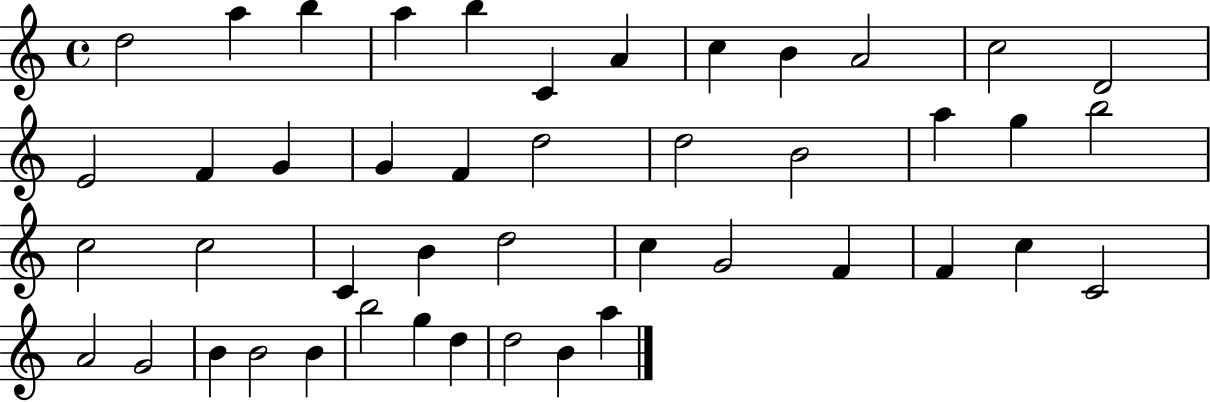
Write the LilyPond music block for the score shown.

{
  \clef treble
  \time 4/4
  \defaultTimeSignature
  \key c \major
  d''2 a''4 b''4 | a''4 b''4 c'4 a'4 | c''4 b'4 a'2 | c''2 d'2 | \break e'2 f'4 g'4 | g'4 f'4 d''2 | d''2 b'2 | a''4 g''4 b''2 | \break c''2 c''2 | c'4 b'4 d''2 | c''4 g'2 f'4 | f'4 c''4 c'2 | \break a'2 g'2 | b'4 b'2 b'4 | b''2 g''4 d''4 | d''2 b'4 a''4 | \break \bar "|."
}